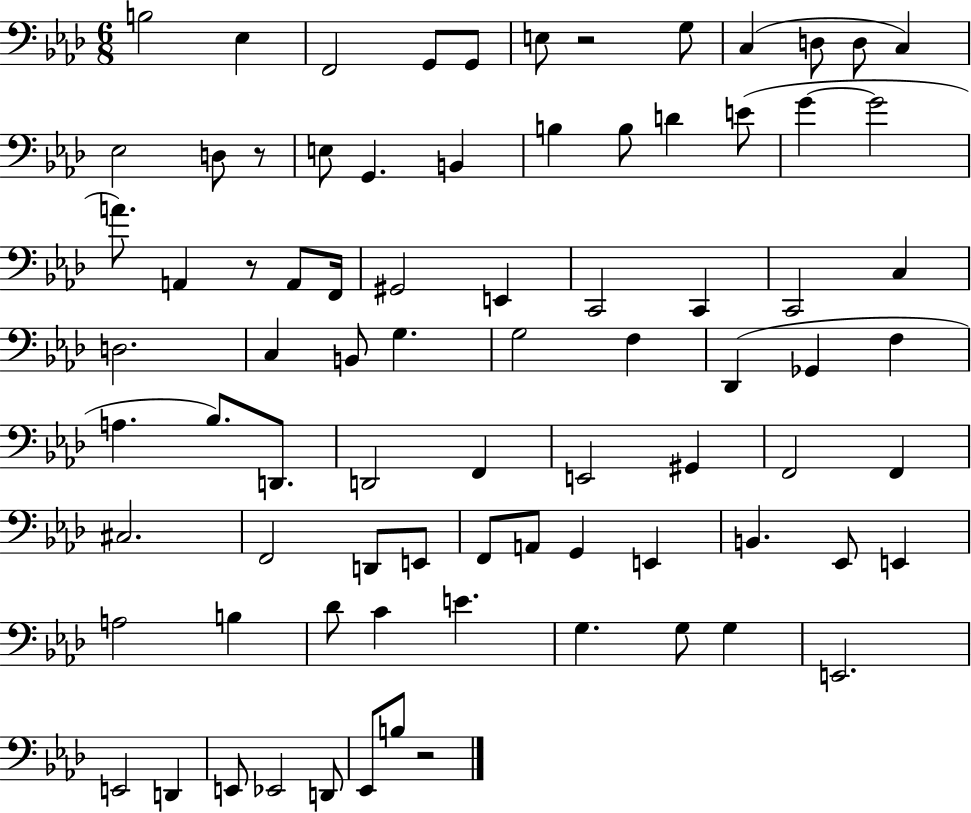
X:1
T:
M:6/8
L:1/8
K:Ab clef=bass
=B,4 E,2 | F,,4 G,, G,, | =E, z4 G, | (C,2 =D, =D, C,2) |
E,4 =D, z | =E, G,,3 =B,,2 | =B,2 =B, =D2 (=E | G2- G4 |
=A3/2) =A,,2 z =A,, F,,/2 | ^G,,4 =E,,2 | C,,4 C,,2 | C,,4 C,2 |
=D,6 | C,2 =B,, G,3 | G,4 F,2 | (D,,2 _G,,2 F,2 |
=A,3 B,3/2) =D,,3/2 | =D,,4 F,,2 | =E,,4 ^G,,2 | F,,4 F,,2 |
^C,6 | F,,4 =D,, =E,, | F,, =A,, G,,2 =E,,2 | =B,,3 E,, =E,,2 |
=A,4 =B,2 | D C2 =E3 | G,3 G, G,2 | =E,,6 |
=E,,4 =D,,2 | =E,, _E,,4 =D,, | E,, =B, z4 |]